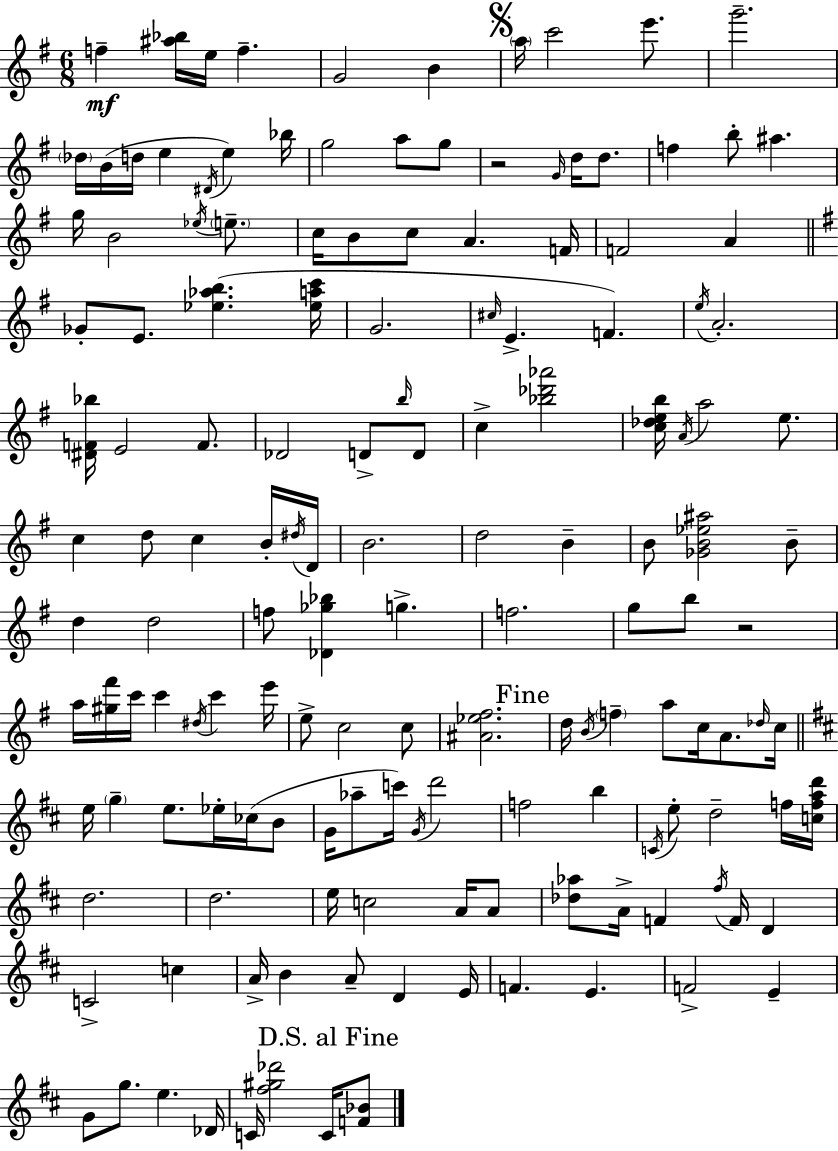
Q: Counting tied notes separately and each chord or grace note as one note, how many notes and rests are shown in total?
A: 150